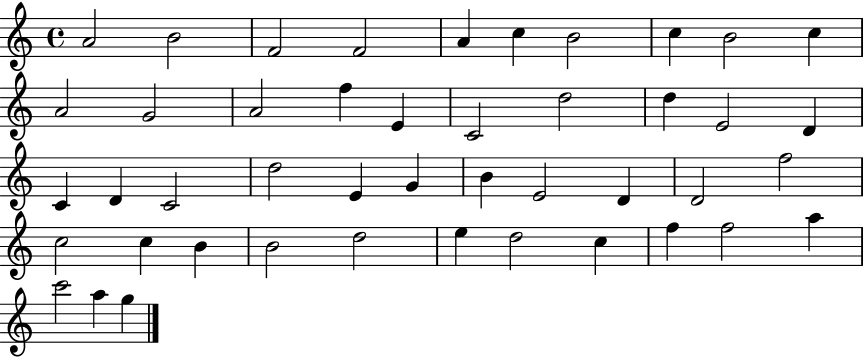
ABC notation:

X:1
T:
M:C
L:1/8
K:C
A4 B4 | F4 F4 | A2 c2 B4 | c2 B4 c2 |
A4 G4 | A4 f2 E2 | C4 d4 | d2 E4 D2 |
C2 D2 C4 | d4 E2 G2 | B2 E4 D2 | D4 f4 |
c4 c2 B2 | B4 d4 | e2 d4 c2 | f2 f4 a2 |
c'4 a2 g2 |]